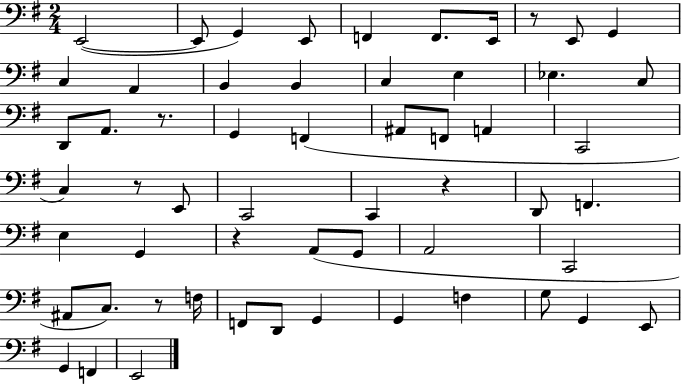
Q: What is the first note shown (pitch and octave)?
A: E2